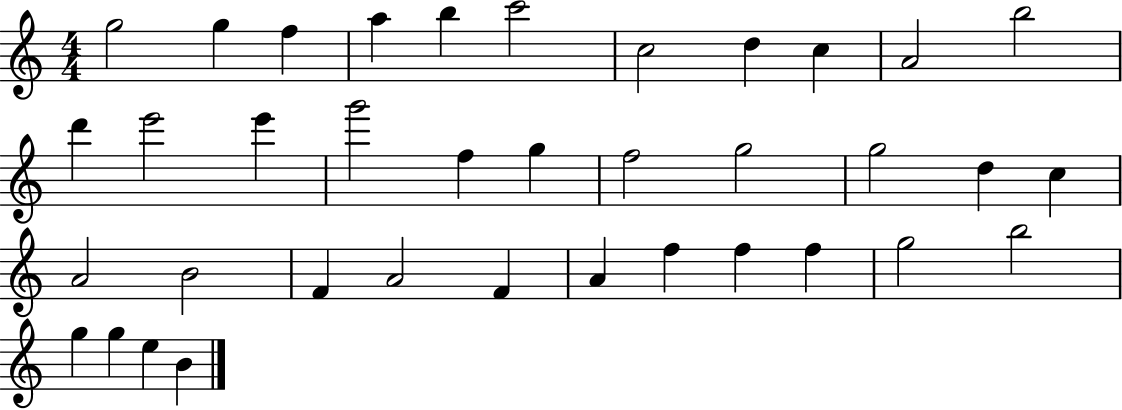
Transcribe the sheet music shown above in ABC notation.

X:1
T:
M:4/4
L:1/8
K:C
g4 g2 f2 | a2 b2 c'4 | c4 d2 c2 | A4 b4 |
d'2 e'4 e'2 | g'4 f2 g2 | f4 g4 | g4 d2 c2 |
A4 B4 | F2 A4 F2 | A2 f2 f2 f2 | g4 b4 |
g2 g2 e2 B2 |]